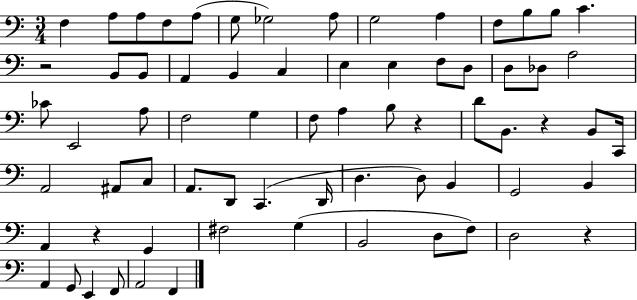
{
  \clef bass
  \numericTimeSignature
  \time 3/4
  \key c \major
  f4 a8 a8 f8 a8( | g8 ges2) a8 | g2 a4 | f8 b8 b8 c'4. | \break r2 b,8 b,8 | a,4 b,4 c4 | e4 e4 f8 d8 | d8 des8 a2 | \break ces'8 e,2 a8 | f2 g4 | f8 a4 b8 r4 | d'8 b,8. r4 b,8 c,16 | \break a,2 ais,8 c8 | a,8. d,8 c,4.( d,16 | d4. d8) b,4 | g,2 b,4 | \break a,4 r4 g,4 | fis2 g4( | b,2 d8 f8) | d2 r4 | \break a,4 g,8 e,4 f,8 | a,2 f,4 | \bar "|."
}